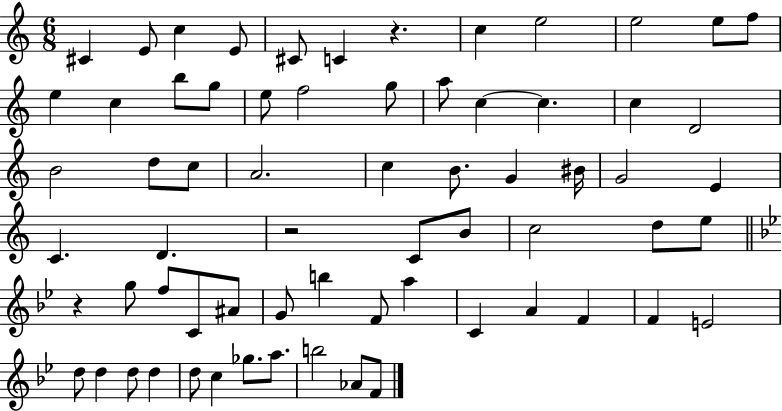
C#4/q E4/e C5/q E4/e C#4/e C4/q R/q. C5/q E5/h E5/h E5/e F5/e E5/q C5/q B5/e G5/e E5/e F5/h G5/e A5/e C5/q C5/q. C5/q D4/h B4/h D5/e C5/e A4/h. C5/q B4/e. G4/q B#4/s G4/h E4/q C4/q. D4/q. R/h C4/e B4/e C5/h D5/e E5/e R/q G5/e F5/e C4/e A#4/e G4/e B5/q F4/e A5/q C4/q A4/q F4/q F4/q E4/h D5/e D5/q D5/e D5/q D5/e C5/q Gb5/e. A5/e. B5/h Ab4/e F4/e